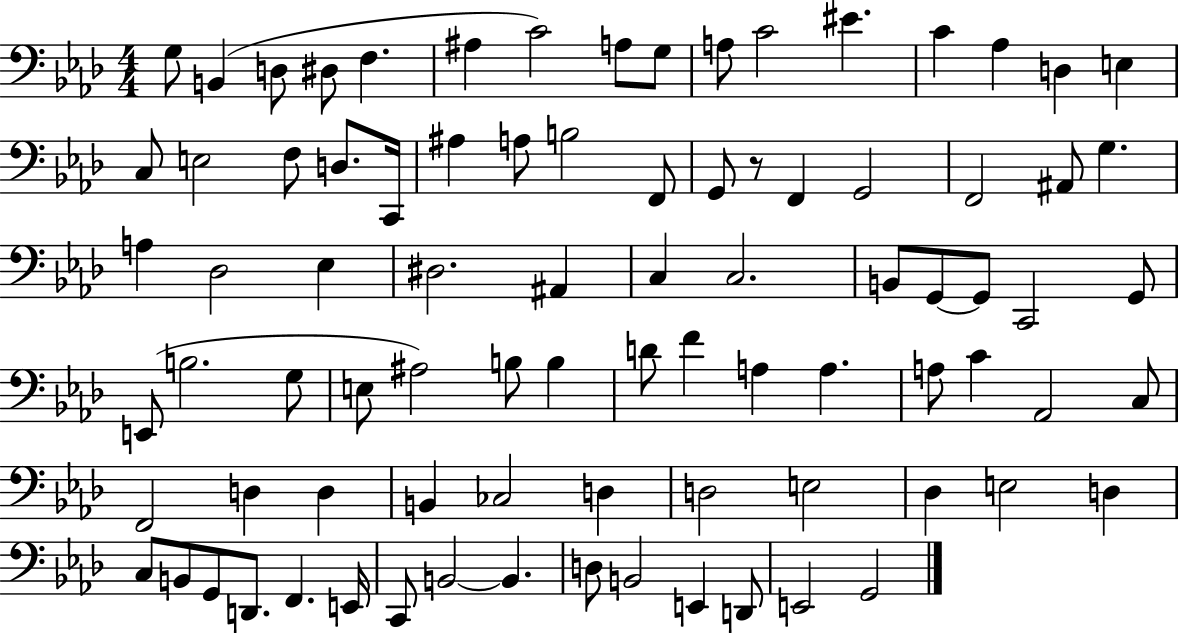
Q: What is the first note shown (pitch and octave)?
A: G3